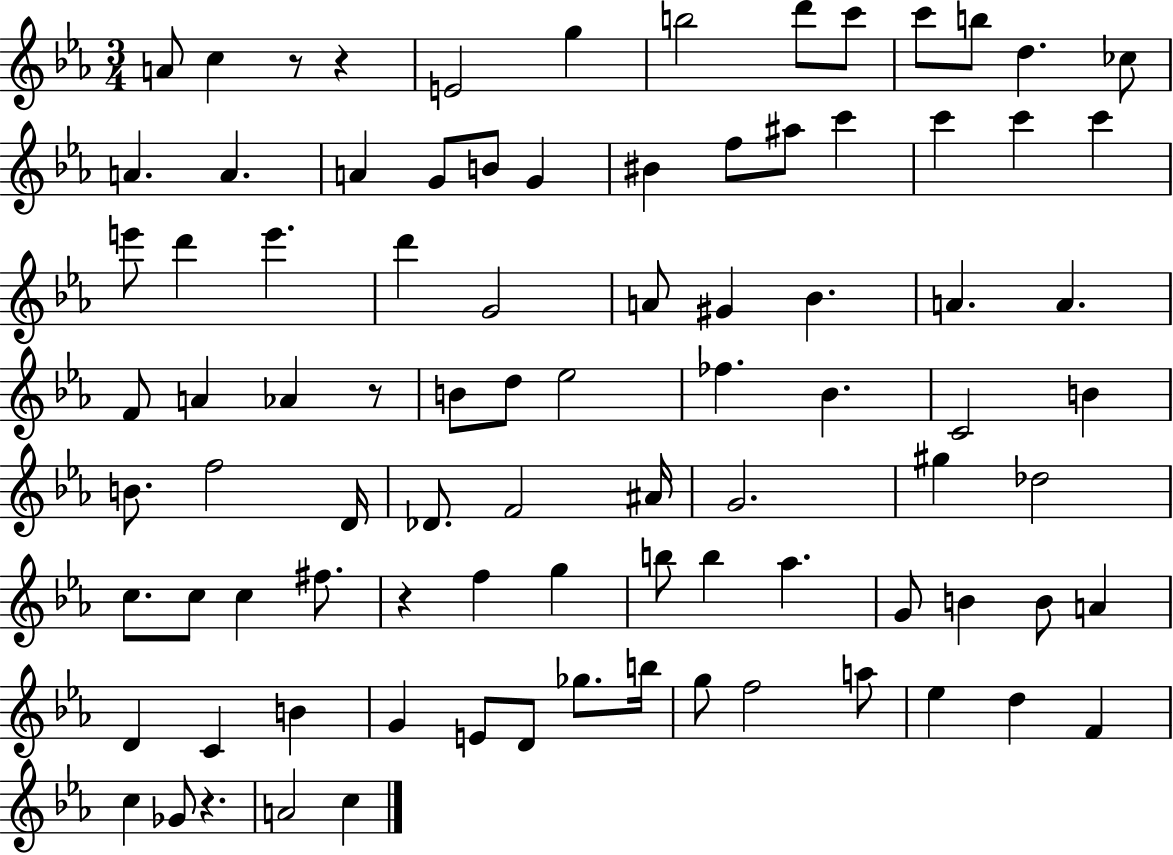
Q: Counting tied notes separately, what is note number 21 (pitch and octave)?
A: C6